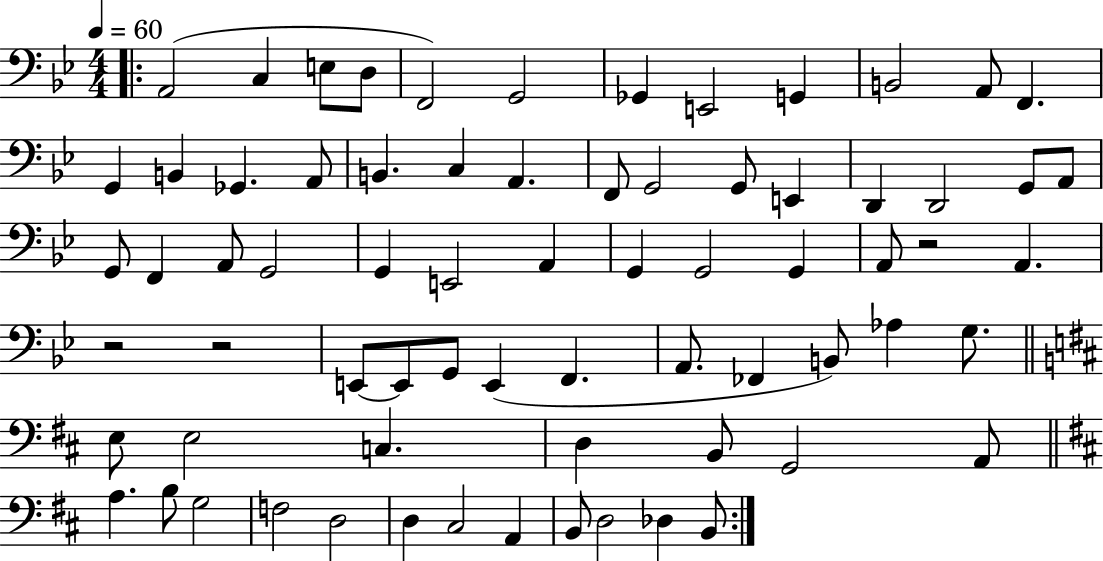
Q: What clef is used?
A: bass